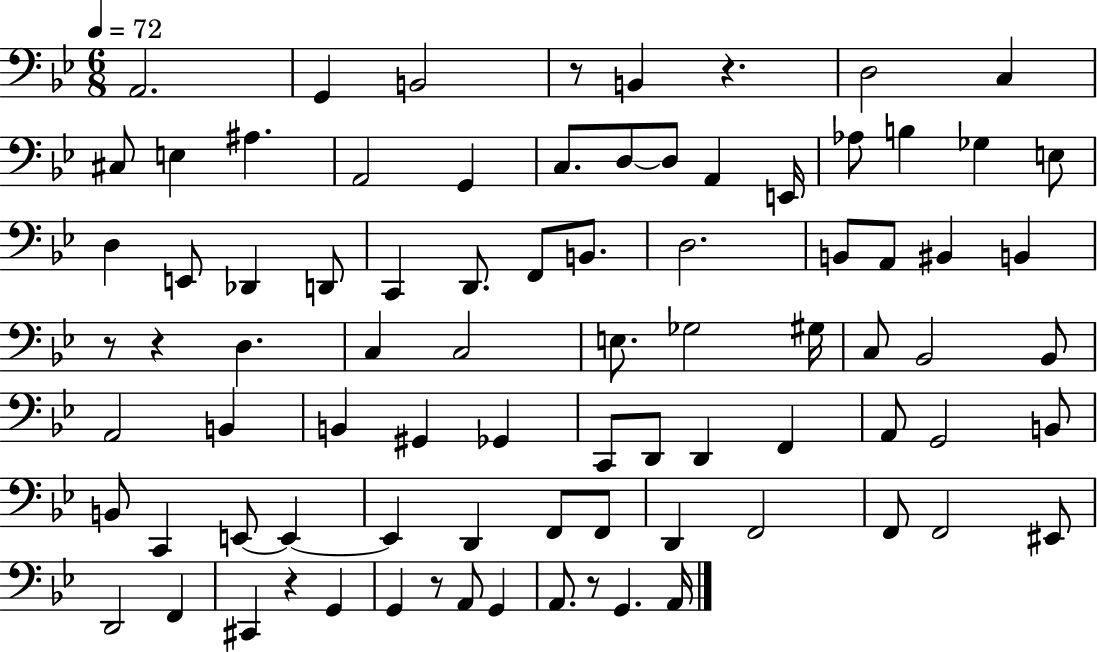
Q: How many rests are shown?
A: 7